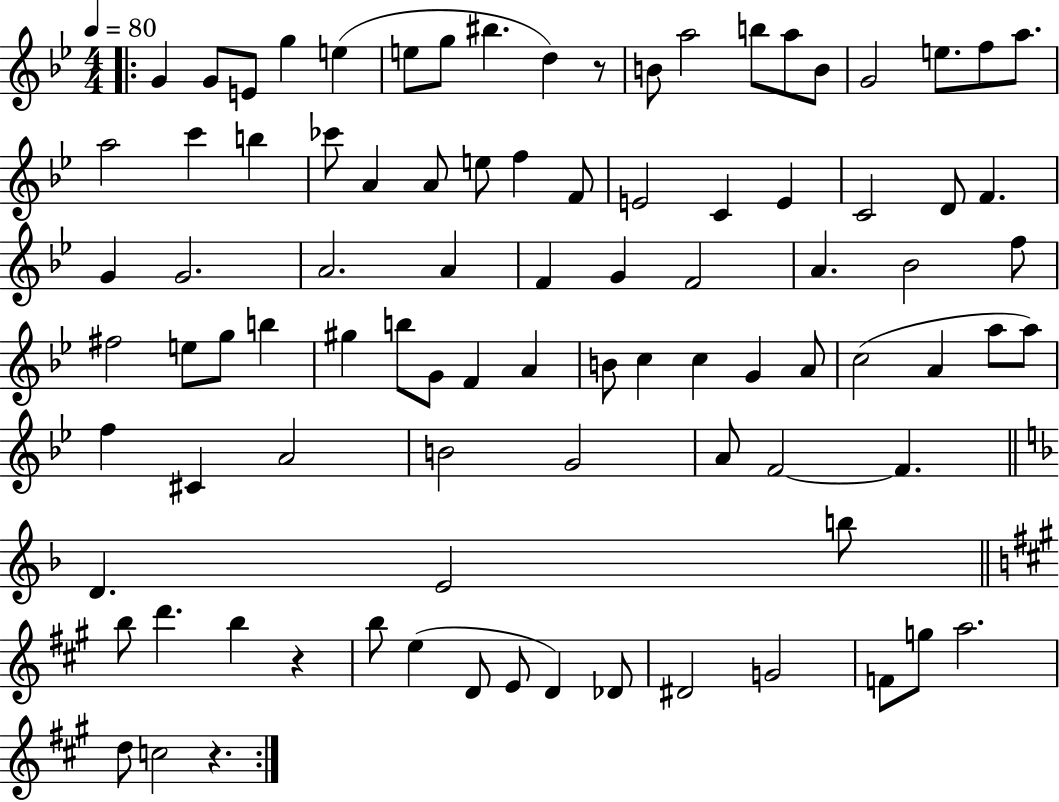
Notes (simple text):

G4/q G4/e E4/e G5/q E5/q E5/e G5/e B#5/q. D5/q R/e B4/e A5/h B5/e A5/e B4/e G4/h E5/e. F5/e A5/e. A5/h C6/q B5/q Cb6/e A4/q A4/e E5/e F5/q F4/e E4/h C4/q E4/q C4/h D4/e F4/q. G4/q G4/h. A4/h. A4/q F4/q G4/q F4/h A4/q. Bb4/h F5/e F#5/h E5/e G5/e B5/q G#5/q B5/e G4/e F4/q A4/q B4/e C5/q C5/q G4/q A4/e C5/h A4/q A5/e A5/e F5/q C#4/q A4/h B4/h G4/h A4/e F4/h F4/q. D4/q. E4/h B5/e B5/e D6/q. B5/q R/q B5/e E5/q D4/e E4/e D4/q Db4/e D#4/h G4/h F4/e G5/e A5/h. D5/e C5/h R/q.